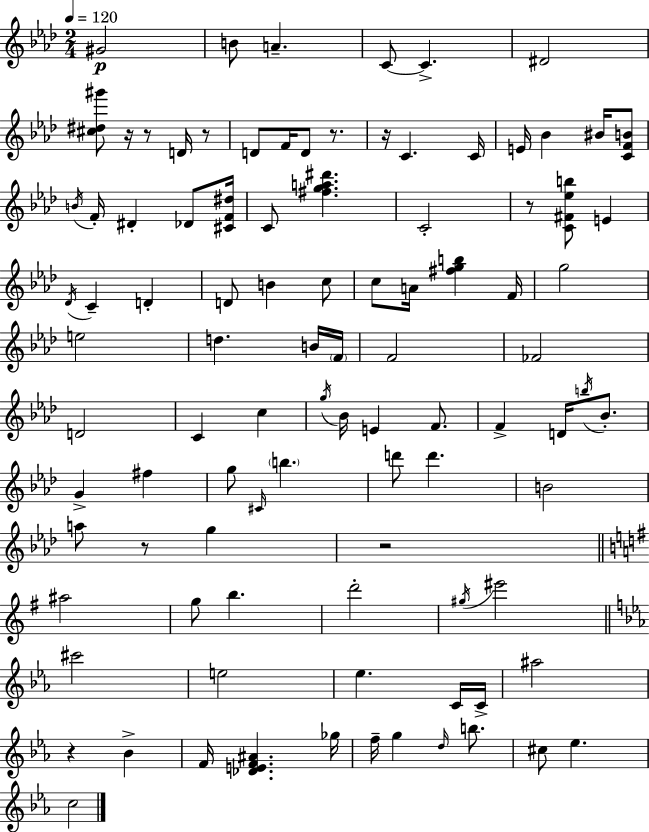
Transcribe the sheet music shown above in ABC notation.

X:1
T:
M:2/4
L:1/8
Q:1/4=120
K:Fm
!p!^G4 | =B !tenuto!=A3 | C- !accent!C3 | ^D4 |
[^c^d^g'] z/2 z =D/2 z | =D F/2 =D z3/2 | z/2 C3 C/2 | =E/2 B2 ^B/2 [CF=B] |
{/=B/2} .F/2 .^D2 _D [^CF^d]/2 | C [^fg=a^d']3 | .C4 | z [C^Fe=b] =E2 |
{/D/2} !tenuto!C2 .=D2 | =D =B2 c | c =A/2 [^fg=b]2 =F/2 | g4 |
=e4 | =d3 =B/2 F/2 | F4 | _F4 |
=D4 | C2 c2 | {/g/2} B/2 =E2 F3/2 | !accent!F2 =D/2 {/=b/2} ._B3/2 |
!accent!G2 ^f2 | g {^C/2} =b3 | =d' =d'3 | =B4 |
=a z g2 | z4 ||
K:G
^a4 | g b3 | .d'4 | {/^g/2} ^e'4 ||
K:Eb
^c'4 | =e4 | e3 C/2 !accent!C/2 | ^a4 |
z2 !accent!B2 | F/2 [_D=EF^A]3 _g/2 | !tenuto!f/2 g2 {d/2} =b3/2 | ^c e3 |
c4 |]